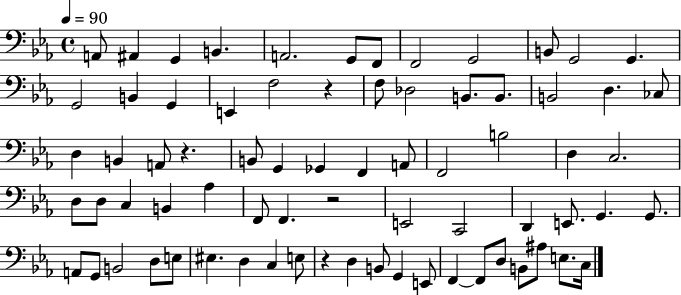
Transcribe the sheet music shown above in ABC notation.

X:1
T:
M:C
L:1/8
Q:1/4=90
K:Eb clef=bass
=A,, ^A,,2 G,,2 =B,,3 | =A,,6 G,, F,, | F,,4 G,,4 | =B,, G,,4 G,,3 |
G,,4 =B,,2 G,,2 | =E,,2 F,4 z2 | F, _D,4 =B,,3/2 =B,,3/2 | =B,,4 D,3 _C, |
D,2 =B,,2 =A,, z3 | =B,, G,,2 _G,,2 F,,2 =A,, | F,,4 =B,4 | D,2 C,6 |
D, D, C,2 =B,,2 A,2 | F,, F,,3 z4 | =E,,4 C,,4 | D,,2 =E,,3/2 G,,3 G,,3/2 |
=A,, G,, =B,,4 D, =E, | ^E,3 D,2 C,2 =E, | z2 D,2 =B,, G,,2 =E,, | F,,2- F,, D, =B,, ^A, =E,3/2 C,/2 |]